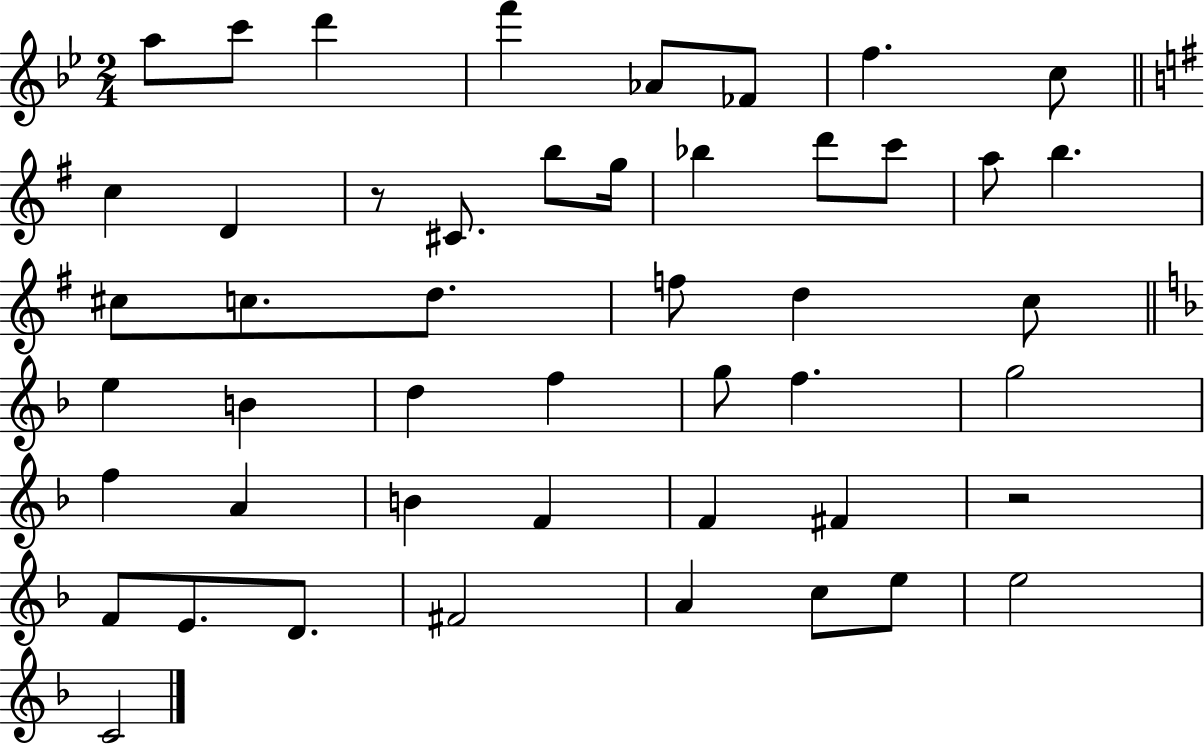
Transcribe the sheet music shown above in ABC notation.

X:1
T:
M:2/4
L:1/8
K:Bb
a c' d'2 | f'2 _A _F | f3 c ||
K:G
c2 D2 | z ^C3/2 b g/2 | _b2 d' c' | a b3 |
^c =c3/2 d3/2 | =f d2 c ||
K:F
e2 =B2 | d2 f2 | g f3 | g4 |
f2 A2 | =B2 F2 | F2 ^F2 | z4 |
F E3/2 D3/2 | ^F4 | A2 c e | e4 |
C4 |]